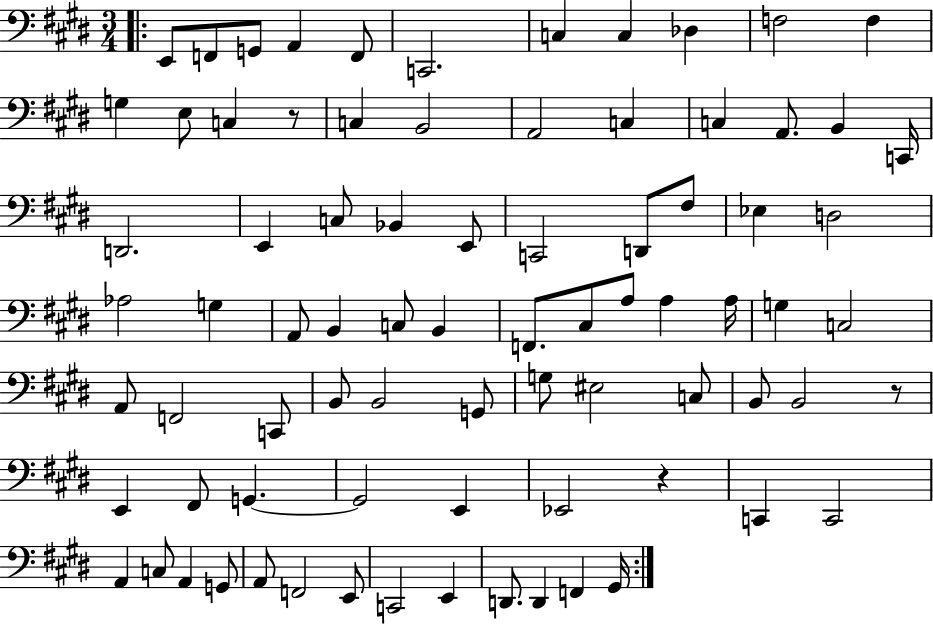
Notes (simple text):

E2/e F2/e G2/e A2/q F2/e C2/h. C3/q C3/q Db3/q F3/h F3/q G3/q E3/e C3/q R/e C3/q B2/h A2/h C3/q C3/q A2/e. B2/q C2/s D2/h. E2/q C3/e Bb2/q E2/e C2/h D2/e F#3/e Eb3/q D3/h Ab3/h G3/q A2/e B2/q C3/e B2/q F2/e. C#3/e A3/e A3/q A3/s G3/q C3/h A2/e F2/h C2/e B2/e B2/h G2/e G3/e E#3/h C3/e B2/e B2/h R/e E2/q F#2/e G2/q. G2/h E2/q Eb2/h R/q C2/q C2/h A2/q C3/e A2/q G2/e A2/e F2/h E2/e C2/h E2/q D2/e. D2/q F2/q G#2/s